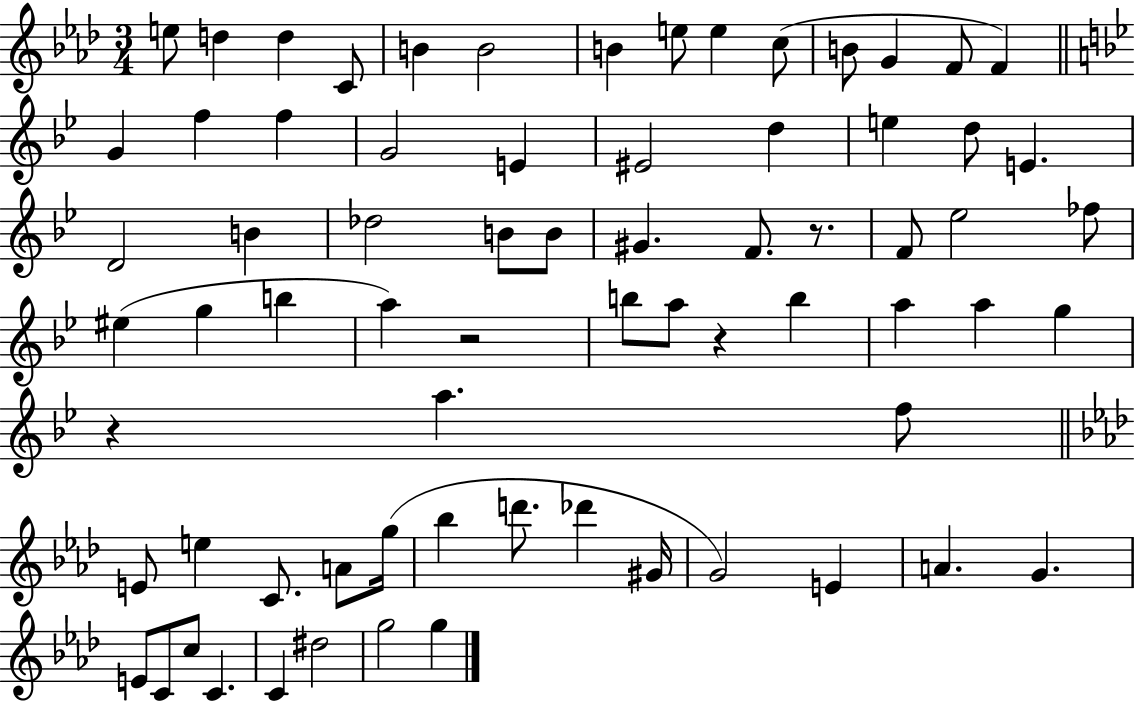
{
  \clef treble
  \numericTimeSignature
  \time 3/4
  \key aes \major
  e''8 d''4 d''4 c'8 | b'4 b'2 | b'4 e''8 e''4 c''8( | b'8 g'4 f'8 f'4) | \break \bar "||" \break \key g \minor g'4 f''4 f''4 | g'2 e'4 | eis'2 d''4 | e''4 d''8 e'4. | \break d'2 b'4 | des''2 b'8 b'8 | gis'4. f'8. r8. | f'8 ees''2 fes''8 | \break eis''4( g''4 b''4 | a''4) r2 | b''8 a''8 r4 b''4 | a''4 a''4 g''4 | \break r4 a''4. f''8 | \bar "||" \break \key f \minor e'8 e''4 c'8. a'8 g''16( | bes''4 d'''8. des'''4 gis'16 | g'2) e'4 | a'4. g'4. | \break e'8 c'8 c''8 c'4. | c'4 dis''2 | g''2 g''4 | \bar "|."
}